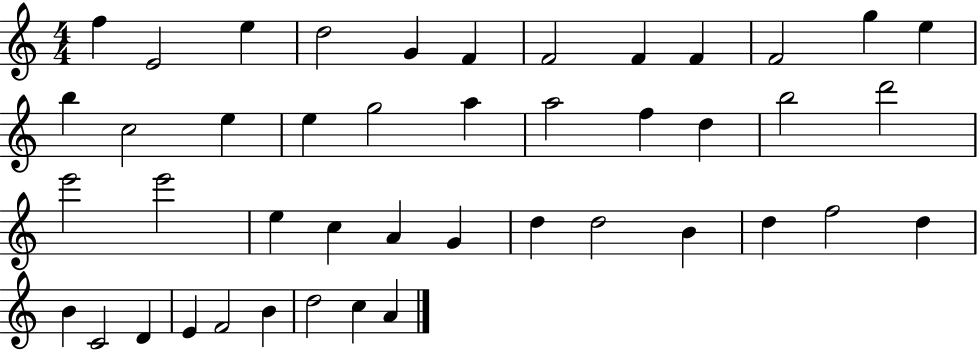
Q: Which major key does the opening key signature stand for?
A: C major